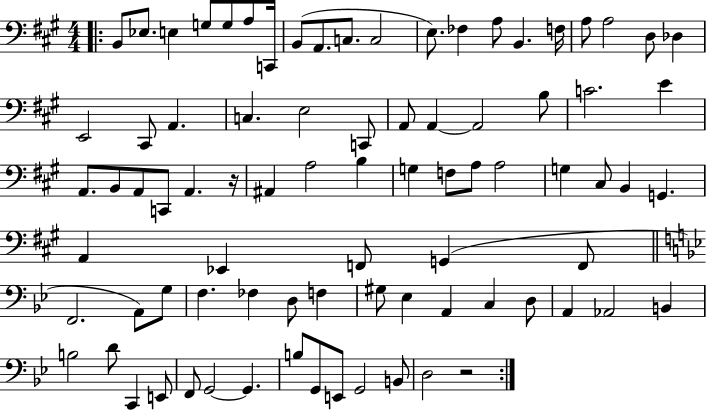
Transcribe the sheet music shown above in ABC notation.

X:1
T:
M:4/4
L:1/8
K:A clef=bass
|: B,, _E,3/2 =E,2 =G, =G, A, =C,,/2 | (B,, A,,3/2 =C,3/2 =C,4 | E,3/2) _F,2 A, B,,3 =F,/2 | A, A,4 D, _D,2 |
E,,4 C,, A,,3 | =C,3 E,4 =C,, | A,, A,,2- A,,4 B, | =C6 E2 |
A,,3/2 B,, A,, =C,, A,,3 z/2 | ^A,,2 =A,4 B,2 | =G,2 =F, A, A,4 | =G,2 C, B,,2 =G,,3 |
A,,2 _E,,2 =F,, (=G,,2 =F,, ||
K:Bb clef=bass
F,,6 A,,) G, | F,3 _F,2 D, =F,2 | ^G, E,2 A,,2 C,2 D, | A,,2 _A,,4 =B,,2 |
=B,4 D C,,2 =E,, | F,, G,,4- G,,3 | =B, G,, =E,, G,,4 =B,, | D,4 z4 :|